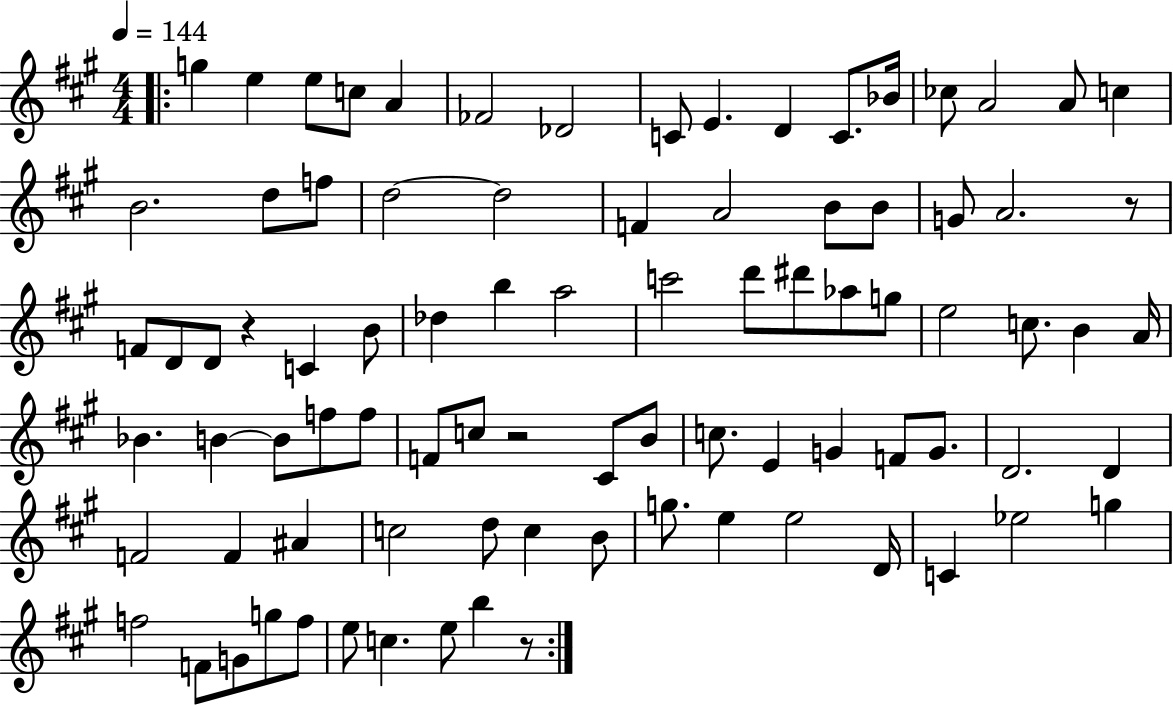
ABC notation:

X:1
T:
M:4/4
L:1/8
Q:1/4=144
K:A
|: =g2 e2 e =c A2 | _F4 _D4 | =C E3 D2 =C3/2 _B/2 | _c A4 A =c2 |
B6 d =f | d4- d4 | =F2 A4 B B | =G A6 z |
=F D D z2 =C2 B | _d2 b2 a4 | =c'4 d' ^d' _a =g | e4 =c3/2 B2 A/2 |
_B3 =B2- =B =f =f | =F =c z4 ^C B | =c3/2 E2 =G2 =F =G3/2 | D6 D2 |
=F4 =F2 ^A2 | =c4 d =c2 B | =g3/2 e2 e4 D/2 | =C2 _e4 =g2 |
=f4 =F =G =g =f | e =c3 e b2 z :|